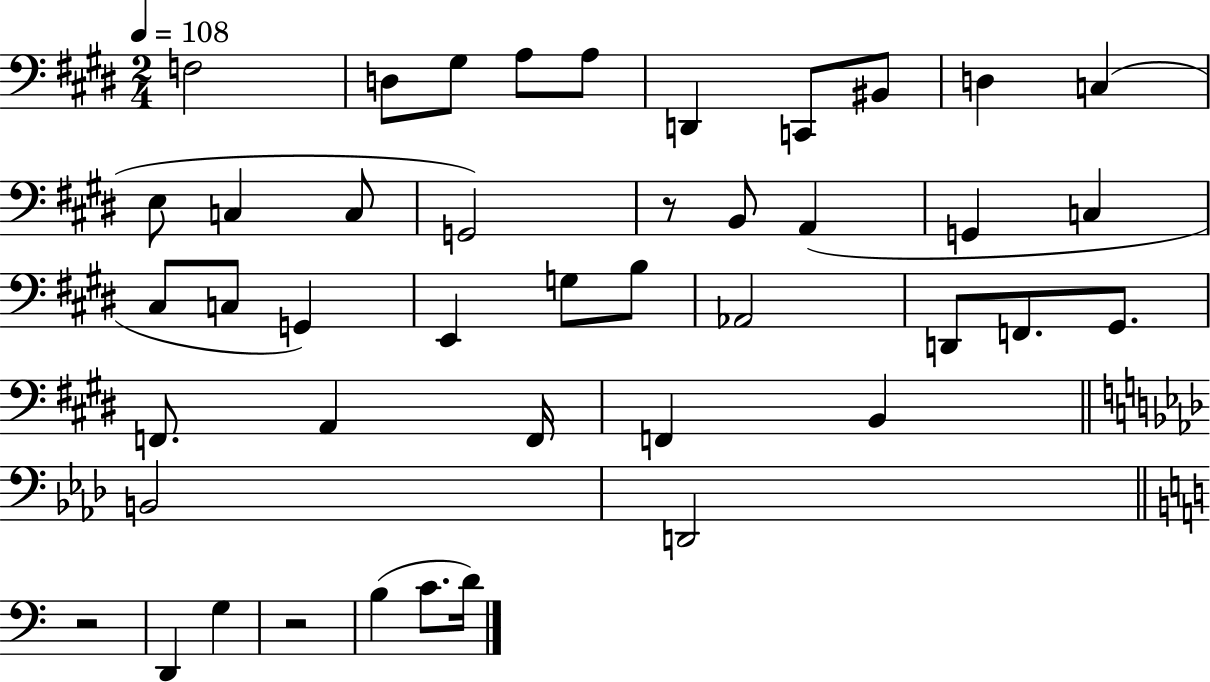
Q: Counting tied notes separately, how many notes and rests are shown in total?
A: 43